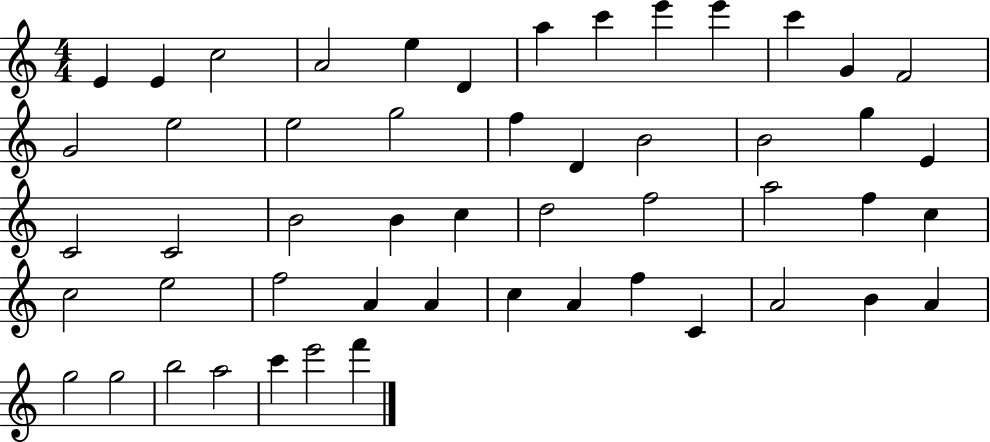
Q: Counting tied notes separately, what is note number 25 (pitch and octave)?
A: C4